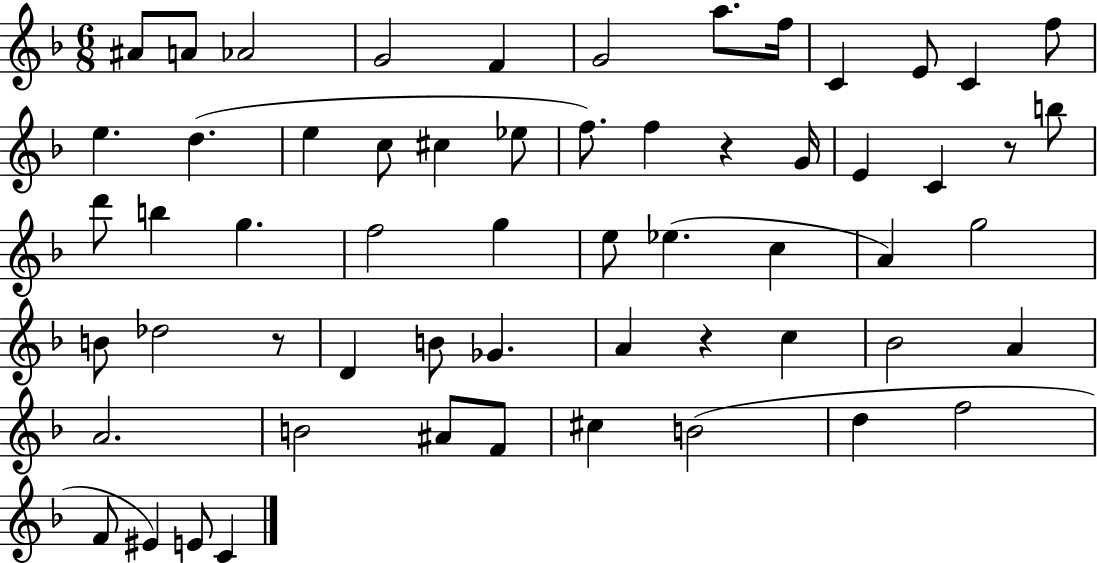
A#4/e A4/e Ab4/h G4/h F4/q G4/h A5/e. F5/s C4/q E4/e C4/q F5/e E5/q. D5/q. E5/q C5/e C#5/q Eb5/e F5/e. F5/q R/q G4/s E4/q C4/q R/e B5/e D6/e B5/q G5/q. F5/h G5/q E5/e Eb5/q. C5/q A4/q G5/h B4/e Db5/h R/e D4/q B4/e Gb4/q. A4/q R/q C5/q Bb4/h A4/q A4/h. B4/h A#4/e F4/e C#5/q B4/h D5/q F5/h F4/e E#4/q E4/e C4/q